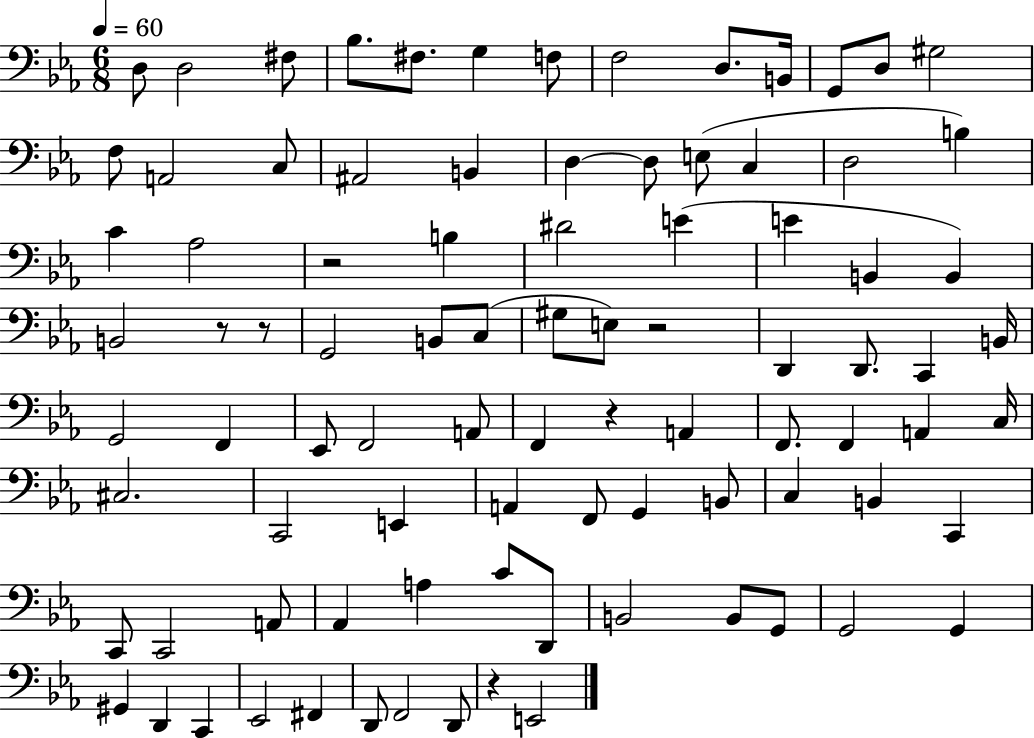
D3/e D3/h F#3/e Bb3/e. F#3/e. G3/q F3/e F3/h D3/e. B2/s G2/e D3/e G#3/h F3/e A2/h C3/e A#2/h B2/q D3/q D3/e E3/e C3/q D3/h B3/q C4/q Ab3/h R/h B3/q D#4/h E4/q E4/q B2/q B2/q B2/h R/e R/e G2/h B2/e C3/e G#3/e E3/e R/h D2/q D2/e. C2/q B2/s G2/h F2/q Eb2/e F2/h A2/e F2/q R/q A2/q F2/e. F2/q A2/q C3/s C#3/h. C2/h E2/q A2/q F2/e G2/q B2/e C3/q B2/q C2/q C2/e C2/h A2/e Ab2/q A3/q C4/e D2/e B2/h B2/e G2/e G2/h G2/q G#2/q D2/q C2/q Eb2/h F#2/q D2/e F2/h D2/e R/q E2/h